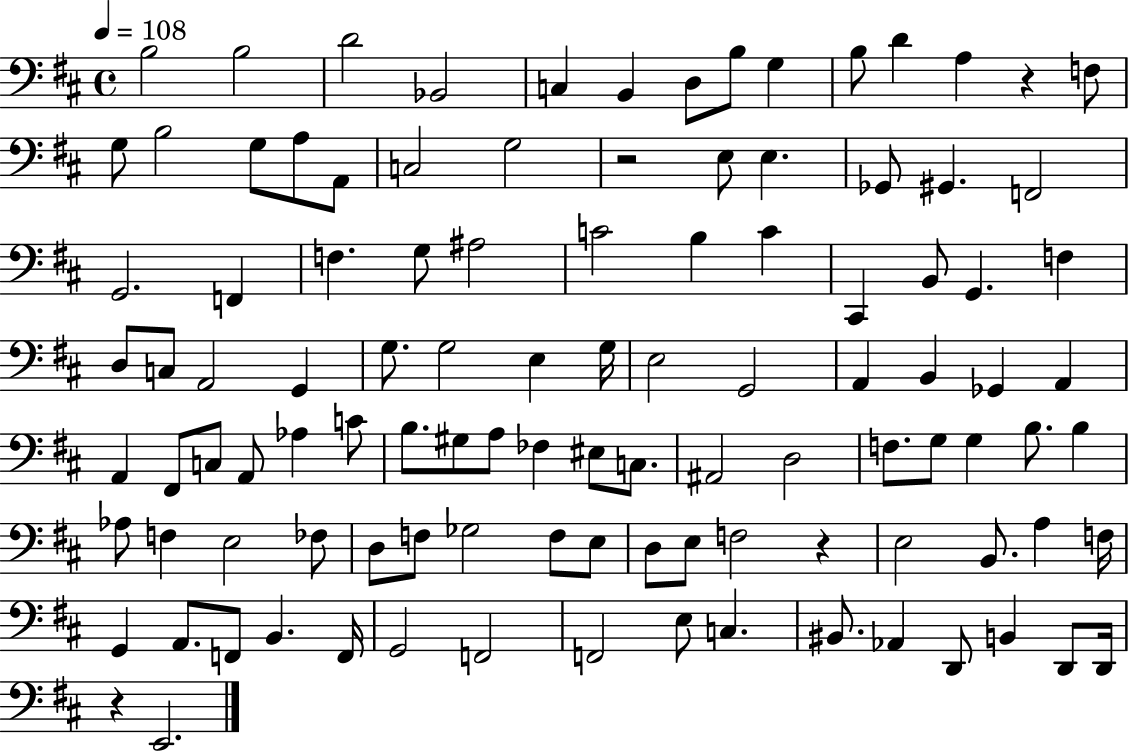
B3/h B3/h D4/h Bb2/h C3/q B2/q D3/e B3/e G3/q B3/e D4/q A3/q R/q F3/e G3/e B3/h G3/e A3/e A2/e C3/h G3/h R/h E3/e E3/q. Gb2/e G#2/q. F2/h G2/h. F2/q F3/q. G3/e A#3/h C4/h B3/q C4/q C#2/q B2/e G2/q. F3/q D3/e C3/e A2/h G2/q G3/e. G3/h E3/q G3/s E3/h G2/h A2/q B2/q Gb2/q A2/q A2/q F#2/e C3/e A2/e Ab3/q C4/e B3/e. G#3/e A3/e Fb3/q E#3/e C3/e. A#2/h D3/h F3/e. G3/e G3/q B3/e. B3/q Ab3/e F3/q E3/h Fb3/e D3/e F3/e Gb3/h F3/e E3/e D3/e E3/e F3/h R/q E3/h B2/e. A3/q F3/s G2/q A2/e. F2/e B2/q. F2/s G2/h F2/h F2/h E3/e C3/q. B#2/e. Ab2/q D2/e B2/q D2/e D2/s R/q E2/h.